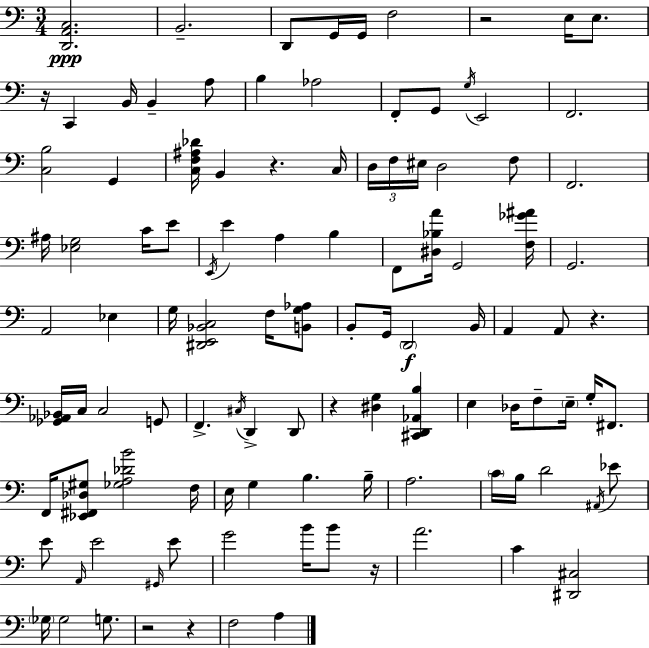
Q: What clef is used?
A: bass